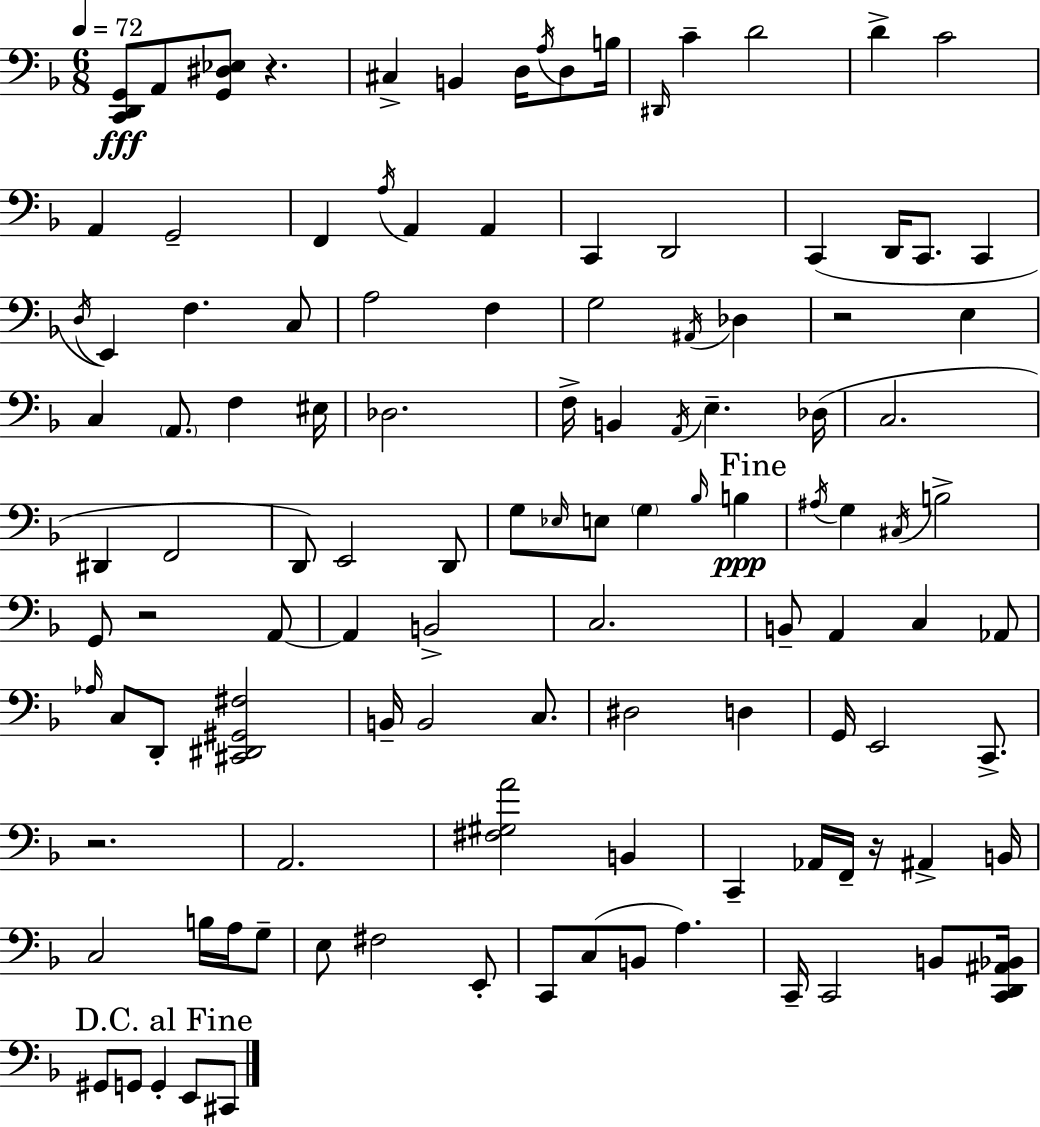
[C2,D2,G2]/e A2/e [G2,D#3,Eb3]/e R/q. C#3/q B2/q D3/s {A3/s} D3/e B3/s {D#2/s} C4/q D4/h D4/q C4/h A2/q G2/h F2/q {A3/s} A2/q A2/q C2/q D2/h C2/q D2/s C2/e. C2/q {D3/s} E2/q F3/q. C3/e A3/h F3/q G3/h {A#2/s} Db3/q R/h E3/q C3/q A2/e. F3/q E#3/s Db3/h. F3/s B2/q {A2/s} E3/q. Db3/s C3/h. D#2/q F2/h D2/e E2/h D2/e G3/e {Eb3/s} E3/e G3/q {Bb3/s} B3/q {A#3/s} G3/q {C#3/s} B3/h G2/e R/h A2/e A2/q B2/h C3/h. B2/e A2/q C3/q Ab2/e {Ab3/s} C3/e D2/e [C#2,D#2,G#2,F#3]/h B2/s B2/h C3/e. D#3/h D3/q G2/s E2/h C2/e. R/h. A2/h. [F#3,G#3,A4]/h B2/q C2/q Ab2/s F2/s R/s A#2/q B2/s C3/h B3/s A3/s G3/e E3/e F#3/h E2/e C2/e C3/e B2/e A3/q. C2/s C2/h B2/e [C2,D2,A#2,Bb2]/s G#2/e G2/e G2/q E2/e C#2/e